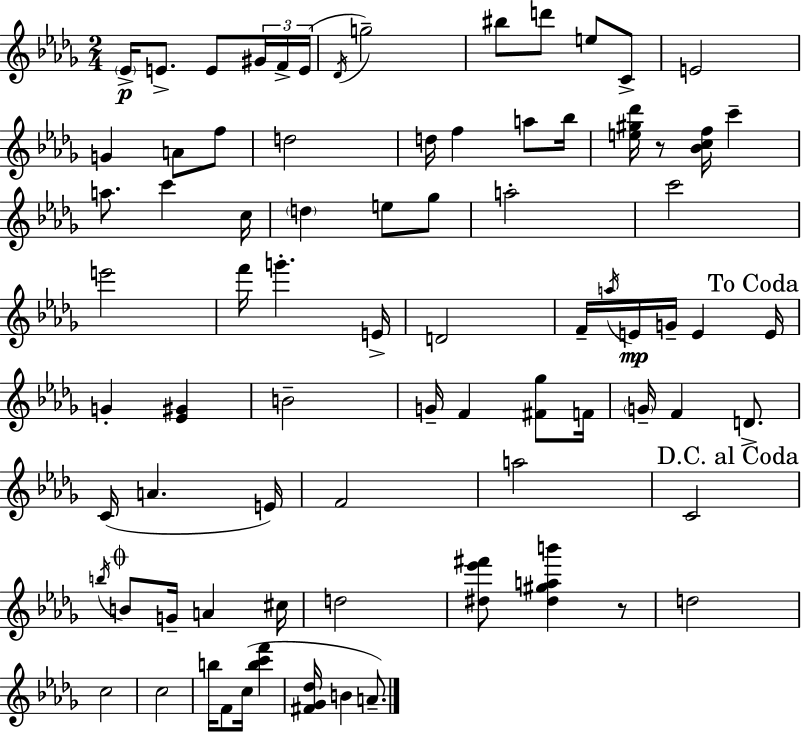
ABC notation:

X:1
T:
M:2/4
L:1/8
K:Bbm
!p!!accent!E/2 !accent!=E3/2 =E (3^G/2 !accent!F/2 (=E/2 | {/D/2} !tenuto!=g4) | ^b =d' =e !accent!C | =E4 |
=G2 =A f | =d4 | =d/2 f2 =a b/2 | [=e^gd']/2 z [Bcf]/2 !tenuto!c'2 |
=a3/2 c'2 c/2 | =d2 =e g | .=a4 | c'4 |
=e'4 | f'/2 .=g'3 !accent!=E/2 | =D4 | !tenuto!F/2 {/=a/2} !mp!=E/2 !tenuto!=G/2 =E2 =E/2 "^To Coda"|
.=G2 [E^G]2 | !tenuto!=B4 | !tenuto!=G/2 F2 [^F_g] =F/2 | !tenuto!=G/2 F2 !accent!=D3/2 |
(C/2 =A3 =E/2) | F4 | =a4 | C4 "^D.C. al Coda"|
{/=b/2} !coda!=B !tenuto!=G/2 =A2 ^c/2 | =d4 | [^de'^f'] [^d^g=a=b']2 z | =d4 |
c4 | c4 | =b/2 F (c/2 [=bc'f']2 | [^FGd]/2 =B2 !tenuto!=A3/2) |]